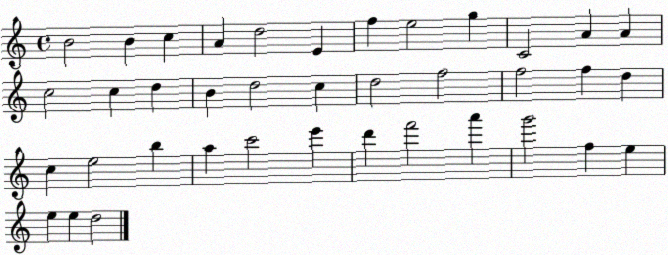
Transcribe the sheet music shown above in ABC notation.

X:1
T:
M:C
L:1/8
K:C
B4 B2 c2 | A2 d4 E2 | f2 e4 g2 | C4 A2 A2 |
c4 c2 d2 | B2 d4 c2 | d4 f4 | f4 f2 d2 |
c2 e4 b2 | a2 c'4 e'2 | d'2 f'4 a'2 | g'4 f2 e2 |
e2 e2 d4 |]